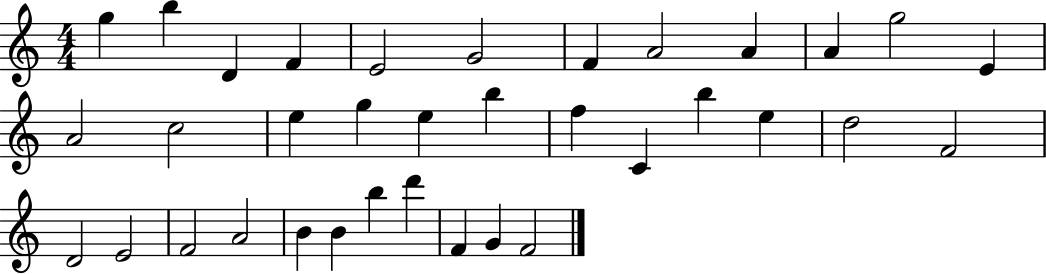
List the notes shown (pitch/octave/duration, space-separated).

G5/q B5/q D4/q F4/q E4/h G4/h F4/q A4/h A4/q A4/q G5/h E4/q A4/h C5/h E5/q G5/q E5/q B5/q F5/q C4/q B5/q E5/q D5/h F4/h D4/h E4/h F4/h A4/h B4/q B4/q B5/q D6/q F4/q G4/q F4/h